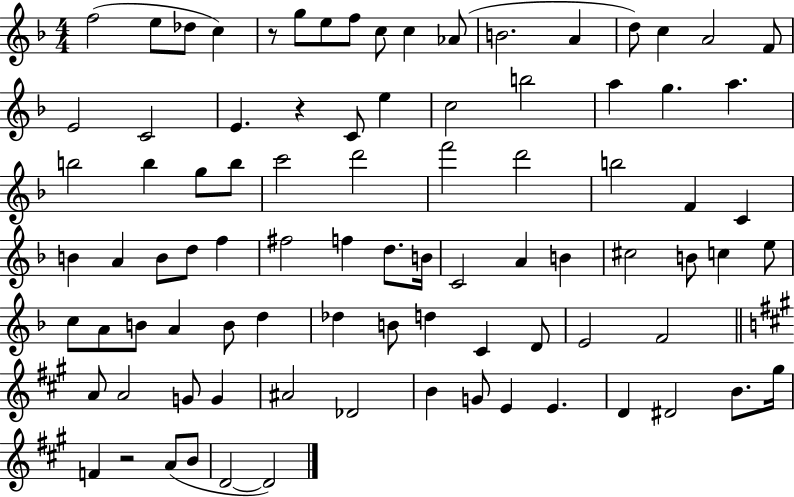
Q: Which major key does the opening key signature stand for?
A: F major